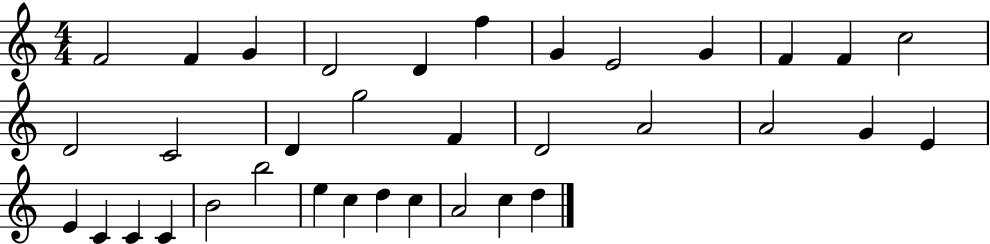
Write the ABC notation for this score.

X:1
T:
M:4/4
L:1/8
K:C
F4 F2 G2 | D4 D2 f2 | G2 E4 G2 | F2 F2 c4 |
D4 C4 | D2 g4 F2 | D4 A4 | A4 G2 E2 |
E2 C2 C2 C2 | B4 b4 | e2 c2 d2 c2 | A4 c2 d2 |]